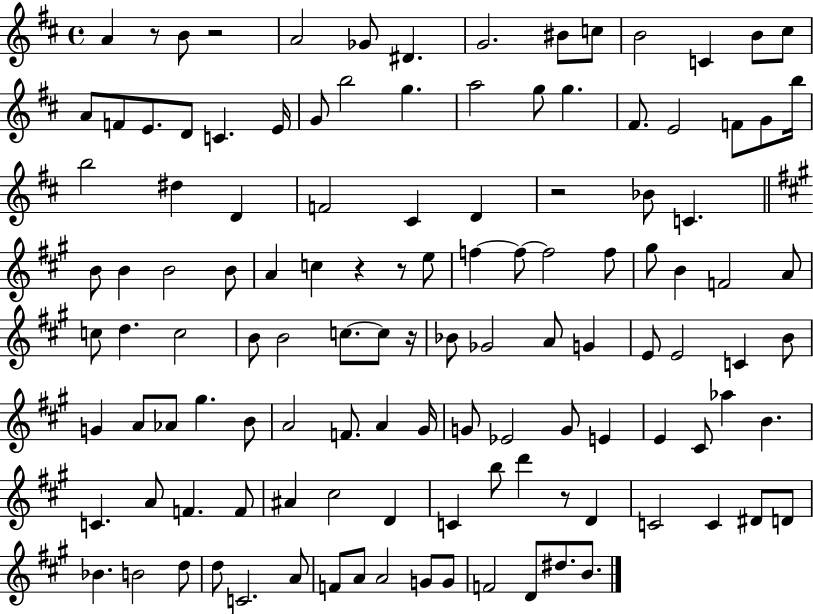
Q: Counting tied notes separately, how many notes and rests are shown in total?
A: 121